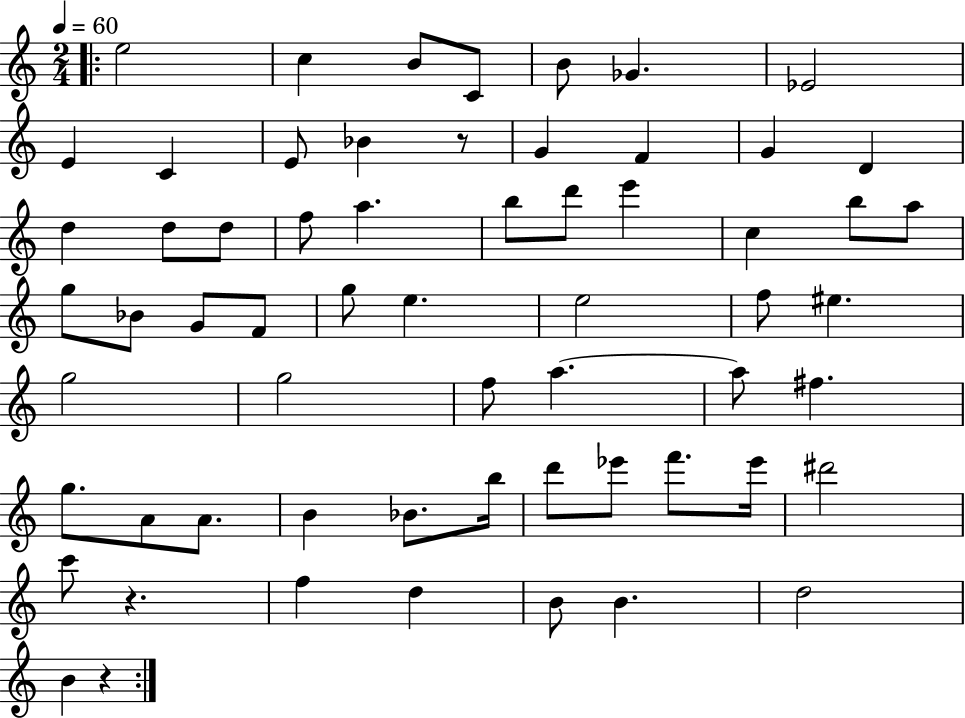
X:1
T:
M:2/4
L:1/8
Q:1/4=60
K:C
|: e4 | c2 B C | B _G3 | _E4 |
E2 C2 | E _B2 z | G2 F2 | G2 D2 |
d2 d d | f a3 | b d' e'2 | c2 b a |
g _B G F | g e3 | e4 | f ^e3 |
g4 | g4 | f a3- | a ^f3 |
g3/2 A A3/2 | B2 _B3/2 =b/2 | d' _e' f'3/2 _e'/2 | ^d'4 |
c' z3 | f2 d2 | B B3 | d4 |
B2 z2 :|